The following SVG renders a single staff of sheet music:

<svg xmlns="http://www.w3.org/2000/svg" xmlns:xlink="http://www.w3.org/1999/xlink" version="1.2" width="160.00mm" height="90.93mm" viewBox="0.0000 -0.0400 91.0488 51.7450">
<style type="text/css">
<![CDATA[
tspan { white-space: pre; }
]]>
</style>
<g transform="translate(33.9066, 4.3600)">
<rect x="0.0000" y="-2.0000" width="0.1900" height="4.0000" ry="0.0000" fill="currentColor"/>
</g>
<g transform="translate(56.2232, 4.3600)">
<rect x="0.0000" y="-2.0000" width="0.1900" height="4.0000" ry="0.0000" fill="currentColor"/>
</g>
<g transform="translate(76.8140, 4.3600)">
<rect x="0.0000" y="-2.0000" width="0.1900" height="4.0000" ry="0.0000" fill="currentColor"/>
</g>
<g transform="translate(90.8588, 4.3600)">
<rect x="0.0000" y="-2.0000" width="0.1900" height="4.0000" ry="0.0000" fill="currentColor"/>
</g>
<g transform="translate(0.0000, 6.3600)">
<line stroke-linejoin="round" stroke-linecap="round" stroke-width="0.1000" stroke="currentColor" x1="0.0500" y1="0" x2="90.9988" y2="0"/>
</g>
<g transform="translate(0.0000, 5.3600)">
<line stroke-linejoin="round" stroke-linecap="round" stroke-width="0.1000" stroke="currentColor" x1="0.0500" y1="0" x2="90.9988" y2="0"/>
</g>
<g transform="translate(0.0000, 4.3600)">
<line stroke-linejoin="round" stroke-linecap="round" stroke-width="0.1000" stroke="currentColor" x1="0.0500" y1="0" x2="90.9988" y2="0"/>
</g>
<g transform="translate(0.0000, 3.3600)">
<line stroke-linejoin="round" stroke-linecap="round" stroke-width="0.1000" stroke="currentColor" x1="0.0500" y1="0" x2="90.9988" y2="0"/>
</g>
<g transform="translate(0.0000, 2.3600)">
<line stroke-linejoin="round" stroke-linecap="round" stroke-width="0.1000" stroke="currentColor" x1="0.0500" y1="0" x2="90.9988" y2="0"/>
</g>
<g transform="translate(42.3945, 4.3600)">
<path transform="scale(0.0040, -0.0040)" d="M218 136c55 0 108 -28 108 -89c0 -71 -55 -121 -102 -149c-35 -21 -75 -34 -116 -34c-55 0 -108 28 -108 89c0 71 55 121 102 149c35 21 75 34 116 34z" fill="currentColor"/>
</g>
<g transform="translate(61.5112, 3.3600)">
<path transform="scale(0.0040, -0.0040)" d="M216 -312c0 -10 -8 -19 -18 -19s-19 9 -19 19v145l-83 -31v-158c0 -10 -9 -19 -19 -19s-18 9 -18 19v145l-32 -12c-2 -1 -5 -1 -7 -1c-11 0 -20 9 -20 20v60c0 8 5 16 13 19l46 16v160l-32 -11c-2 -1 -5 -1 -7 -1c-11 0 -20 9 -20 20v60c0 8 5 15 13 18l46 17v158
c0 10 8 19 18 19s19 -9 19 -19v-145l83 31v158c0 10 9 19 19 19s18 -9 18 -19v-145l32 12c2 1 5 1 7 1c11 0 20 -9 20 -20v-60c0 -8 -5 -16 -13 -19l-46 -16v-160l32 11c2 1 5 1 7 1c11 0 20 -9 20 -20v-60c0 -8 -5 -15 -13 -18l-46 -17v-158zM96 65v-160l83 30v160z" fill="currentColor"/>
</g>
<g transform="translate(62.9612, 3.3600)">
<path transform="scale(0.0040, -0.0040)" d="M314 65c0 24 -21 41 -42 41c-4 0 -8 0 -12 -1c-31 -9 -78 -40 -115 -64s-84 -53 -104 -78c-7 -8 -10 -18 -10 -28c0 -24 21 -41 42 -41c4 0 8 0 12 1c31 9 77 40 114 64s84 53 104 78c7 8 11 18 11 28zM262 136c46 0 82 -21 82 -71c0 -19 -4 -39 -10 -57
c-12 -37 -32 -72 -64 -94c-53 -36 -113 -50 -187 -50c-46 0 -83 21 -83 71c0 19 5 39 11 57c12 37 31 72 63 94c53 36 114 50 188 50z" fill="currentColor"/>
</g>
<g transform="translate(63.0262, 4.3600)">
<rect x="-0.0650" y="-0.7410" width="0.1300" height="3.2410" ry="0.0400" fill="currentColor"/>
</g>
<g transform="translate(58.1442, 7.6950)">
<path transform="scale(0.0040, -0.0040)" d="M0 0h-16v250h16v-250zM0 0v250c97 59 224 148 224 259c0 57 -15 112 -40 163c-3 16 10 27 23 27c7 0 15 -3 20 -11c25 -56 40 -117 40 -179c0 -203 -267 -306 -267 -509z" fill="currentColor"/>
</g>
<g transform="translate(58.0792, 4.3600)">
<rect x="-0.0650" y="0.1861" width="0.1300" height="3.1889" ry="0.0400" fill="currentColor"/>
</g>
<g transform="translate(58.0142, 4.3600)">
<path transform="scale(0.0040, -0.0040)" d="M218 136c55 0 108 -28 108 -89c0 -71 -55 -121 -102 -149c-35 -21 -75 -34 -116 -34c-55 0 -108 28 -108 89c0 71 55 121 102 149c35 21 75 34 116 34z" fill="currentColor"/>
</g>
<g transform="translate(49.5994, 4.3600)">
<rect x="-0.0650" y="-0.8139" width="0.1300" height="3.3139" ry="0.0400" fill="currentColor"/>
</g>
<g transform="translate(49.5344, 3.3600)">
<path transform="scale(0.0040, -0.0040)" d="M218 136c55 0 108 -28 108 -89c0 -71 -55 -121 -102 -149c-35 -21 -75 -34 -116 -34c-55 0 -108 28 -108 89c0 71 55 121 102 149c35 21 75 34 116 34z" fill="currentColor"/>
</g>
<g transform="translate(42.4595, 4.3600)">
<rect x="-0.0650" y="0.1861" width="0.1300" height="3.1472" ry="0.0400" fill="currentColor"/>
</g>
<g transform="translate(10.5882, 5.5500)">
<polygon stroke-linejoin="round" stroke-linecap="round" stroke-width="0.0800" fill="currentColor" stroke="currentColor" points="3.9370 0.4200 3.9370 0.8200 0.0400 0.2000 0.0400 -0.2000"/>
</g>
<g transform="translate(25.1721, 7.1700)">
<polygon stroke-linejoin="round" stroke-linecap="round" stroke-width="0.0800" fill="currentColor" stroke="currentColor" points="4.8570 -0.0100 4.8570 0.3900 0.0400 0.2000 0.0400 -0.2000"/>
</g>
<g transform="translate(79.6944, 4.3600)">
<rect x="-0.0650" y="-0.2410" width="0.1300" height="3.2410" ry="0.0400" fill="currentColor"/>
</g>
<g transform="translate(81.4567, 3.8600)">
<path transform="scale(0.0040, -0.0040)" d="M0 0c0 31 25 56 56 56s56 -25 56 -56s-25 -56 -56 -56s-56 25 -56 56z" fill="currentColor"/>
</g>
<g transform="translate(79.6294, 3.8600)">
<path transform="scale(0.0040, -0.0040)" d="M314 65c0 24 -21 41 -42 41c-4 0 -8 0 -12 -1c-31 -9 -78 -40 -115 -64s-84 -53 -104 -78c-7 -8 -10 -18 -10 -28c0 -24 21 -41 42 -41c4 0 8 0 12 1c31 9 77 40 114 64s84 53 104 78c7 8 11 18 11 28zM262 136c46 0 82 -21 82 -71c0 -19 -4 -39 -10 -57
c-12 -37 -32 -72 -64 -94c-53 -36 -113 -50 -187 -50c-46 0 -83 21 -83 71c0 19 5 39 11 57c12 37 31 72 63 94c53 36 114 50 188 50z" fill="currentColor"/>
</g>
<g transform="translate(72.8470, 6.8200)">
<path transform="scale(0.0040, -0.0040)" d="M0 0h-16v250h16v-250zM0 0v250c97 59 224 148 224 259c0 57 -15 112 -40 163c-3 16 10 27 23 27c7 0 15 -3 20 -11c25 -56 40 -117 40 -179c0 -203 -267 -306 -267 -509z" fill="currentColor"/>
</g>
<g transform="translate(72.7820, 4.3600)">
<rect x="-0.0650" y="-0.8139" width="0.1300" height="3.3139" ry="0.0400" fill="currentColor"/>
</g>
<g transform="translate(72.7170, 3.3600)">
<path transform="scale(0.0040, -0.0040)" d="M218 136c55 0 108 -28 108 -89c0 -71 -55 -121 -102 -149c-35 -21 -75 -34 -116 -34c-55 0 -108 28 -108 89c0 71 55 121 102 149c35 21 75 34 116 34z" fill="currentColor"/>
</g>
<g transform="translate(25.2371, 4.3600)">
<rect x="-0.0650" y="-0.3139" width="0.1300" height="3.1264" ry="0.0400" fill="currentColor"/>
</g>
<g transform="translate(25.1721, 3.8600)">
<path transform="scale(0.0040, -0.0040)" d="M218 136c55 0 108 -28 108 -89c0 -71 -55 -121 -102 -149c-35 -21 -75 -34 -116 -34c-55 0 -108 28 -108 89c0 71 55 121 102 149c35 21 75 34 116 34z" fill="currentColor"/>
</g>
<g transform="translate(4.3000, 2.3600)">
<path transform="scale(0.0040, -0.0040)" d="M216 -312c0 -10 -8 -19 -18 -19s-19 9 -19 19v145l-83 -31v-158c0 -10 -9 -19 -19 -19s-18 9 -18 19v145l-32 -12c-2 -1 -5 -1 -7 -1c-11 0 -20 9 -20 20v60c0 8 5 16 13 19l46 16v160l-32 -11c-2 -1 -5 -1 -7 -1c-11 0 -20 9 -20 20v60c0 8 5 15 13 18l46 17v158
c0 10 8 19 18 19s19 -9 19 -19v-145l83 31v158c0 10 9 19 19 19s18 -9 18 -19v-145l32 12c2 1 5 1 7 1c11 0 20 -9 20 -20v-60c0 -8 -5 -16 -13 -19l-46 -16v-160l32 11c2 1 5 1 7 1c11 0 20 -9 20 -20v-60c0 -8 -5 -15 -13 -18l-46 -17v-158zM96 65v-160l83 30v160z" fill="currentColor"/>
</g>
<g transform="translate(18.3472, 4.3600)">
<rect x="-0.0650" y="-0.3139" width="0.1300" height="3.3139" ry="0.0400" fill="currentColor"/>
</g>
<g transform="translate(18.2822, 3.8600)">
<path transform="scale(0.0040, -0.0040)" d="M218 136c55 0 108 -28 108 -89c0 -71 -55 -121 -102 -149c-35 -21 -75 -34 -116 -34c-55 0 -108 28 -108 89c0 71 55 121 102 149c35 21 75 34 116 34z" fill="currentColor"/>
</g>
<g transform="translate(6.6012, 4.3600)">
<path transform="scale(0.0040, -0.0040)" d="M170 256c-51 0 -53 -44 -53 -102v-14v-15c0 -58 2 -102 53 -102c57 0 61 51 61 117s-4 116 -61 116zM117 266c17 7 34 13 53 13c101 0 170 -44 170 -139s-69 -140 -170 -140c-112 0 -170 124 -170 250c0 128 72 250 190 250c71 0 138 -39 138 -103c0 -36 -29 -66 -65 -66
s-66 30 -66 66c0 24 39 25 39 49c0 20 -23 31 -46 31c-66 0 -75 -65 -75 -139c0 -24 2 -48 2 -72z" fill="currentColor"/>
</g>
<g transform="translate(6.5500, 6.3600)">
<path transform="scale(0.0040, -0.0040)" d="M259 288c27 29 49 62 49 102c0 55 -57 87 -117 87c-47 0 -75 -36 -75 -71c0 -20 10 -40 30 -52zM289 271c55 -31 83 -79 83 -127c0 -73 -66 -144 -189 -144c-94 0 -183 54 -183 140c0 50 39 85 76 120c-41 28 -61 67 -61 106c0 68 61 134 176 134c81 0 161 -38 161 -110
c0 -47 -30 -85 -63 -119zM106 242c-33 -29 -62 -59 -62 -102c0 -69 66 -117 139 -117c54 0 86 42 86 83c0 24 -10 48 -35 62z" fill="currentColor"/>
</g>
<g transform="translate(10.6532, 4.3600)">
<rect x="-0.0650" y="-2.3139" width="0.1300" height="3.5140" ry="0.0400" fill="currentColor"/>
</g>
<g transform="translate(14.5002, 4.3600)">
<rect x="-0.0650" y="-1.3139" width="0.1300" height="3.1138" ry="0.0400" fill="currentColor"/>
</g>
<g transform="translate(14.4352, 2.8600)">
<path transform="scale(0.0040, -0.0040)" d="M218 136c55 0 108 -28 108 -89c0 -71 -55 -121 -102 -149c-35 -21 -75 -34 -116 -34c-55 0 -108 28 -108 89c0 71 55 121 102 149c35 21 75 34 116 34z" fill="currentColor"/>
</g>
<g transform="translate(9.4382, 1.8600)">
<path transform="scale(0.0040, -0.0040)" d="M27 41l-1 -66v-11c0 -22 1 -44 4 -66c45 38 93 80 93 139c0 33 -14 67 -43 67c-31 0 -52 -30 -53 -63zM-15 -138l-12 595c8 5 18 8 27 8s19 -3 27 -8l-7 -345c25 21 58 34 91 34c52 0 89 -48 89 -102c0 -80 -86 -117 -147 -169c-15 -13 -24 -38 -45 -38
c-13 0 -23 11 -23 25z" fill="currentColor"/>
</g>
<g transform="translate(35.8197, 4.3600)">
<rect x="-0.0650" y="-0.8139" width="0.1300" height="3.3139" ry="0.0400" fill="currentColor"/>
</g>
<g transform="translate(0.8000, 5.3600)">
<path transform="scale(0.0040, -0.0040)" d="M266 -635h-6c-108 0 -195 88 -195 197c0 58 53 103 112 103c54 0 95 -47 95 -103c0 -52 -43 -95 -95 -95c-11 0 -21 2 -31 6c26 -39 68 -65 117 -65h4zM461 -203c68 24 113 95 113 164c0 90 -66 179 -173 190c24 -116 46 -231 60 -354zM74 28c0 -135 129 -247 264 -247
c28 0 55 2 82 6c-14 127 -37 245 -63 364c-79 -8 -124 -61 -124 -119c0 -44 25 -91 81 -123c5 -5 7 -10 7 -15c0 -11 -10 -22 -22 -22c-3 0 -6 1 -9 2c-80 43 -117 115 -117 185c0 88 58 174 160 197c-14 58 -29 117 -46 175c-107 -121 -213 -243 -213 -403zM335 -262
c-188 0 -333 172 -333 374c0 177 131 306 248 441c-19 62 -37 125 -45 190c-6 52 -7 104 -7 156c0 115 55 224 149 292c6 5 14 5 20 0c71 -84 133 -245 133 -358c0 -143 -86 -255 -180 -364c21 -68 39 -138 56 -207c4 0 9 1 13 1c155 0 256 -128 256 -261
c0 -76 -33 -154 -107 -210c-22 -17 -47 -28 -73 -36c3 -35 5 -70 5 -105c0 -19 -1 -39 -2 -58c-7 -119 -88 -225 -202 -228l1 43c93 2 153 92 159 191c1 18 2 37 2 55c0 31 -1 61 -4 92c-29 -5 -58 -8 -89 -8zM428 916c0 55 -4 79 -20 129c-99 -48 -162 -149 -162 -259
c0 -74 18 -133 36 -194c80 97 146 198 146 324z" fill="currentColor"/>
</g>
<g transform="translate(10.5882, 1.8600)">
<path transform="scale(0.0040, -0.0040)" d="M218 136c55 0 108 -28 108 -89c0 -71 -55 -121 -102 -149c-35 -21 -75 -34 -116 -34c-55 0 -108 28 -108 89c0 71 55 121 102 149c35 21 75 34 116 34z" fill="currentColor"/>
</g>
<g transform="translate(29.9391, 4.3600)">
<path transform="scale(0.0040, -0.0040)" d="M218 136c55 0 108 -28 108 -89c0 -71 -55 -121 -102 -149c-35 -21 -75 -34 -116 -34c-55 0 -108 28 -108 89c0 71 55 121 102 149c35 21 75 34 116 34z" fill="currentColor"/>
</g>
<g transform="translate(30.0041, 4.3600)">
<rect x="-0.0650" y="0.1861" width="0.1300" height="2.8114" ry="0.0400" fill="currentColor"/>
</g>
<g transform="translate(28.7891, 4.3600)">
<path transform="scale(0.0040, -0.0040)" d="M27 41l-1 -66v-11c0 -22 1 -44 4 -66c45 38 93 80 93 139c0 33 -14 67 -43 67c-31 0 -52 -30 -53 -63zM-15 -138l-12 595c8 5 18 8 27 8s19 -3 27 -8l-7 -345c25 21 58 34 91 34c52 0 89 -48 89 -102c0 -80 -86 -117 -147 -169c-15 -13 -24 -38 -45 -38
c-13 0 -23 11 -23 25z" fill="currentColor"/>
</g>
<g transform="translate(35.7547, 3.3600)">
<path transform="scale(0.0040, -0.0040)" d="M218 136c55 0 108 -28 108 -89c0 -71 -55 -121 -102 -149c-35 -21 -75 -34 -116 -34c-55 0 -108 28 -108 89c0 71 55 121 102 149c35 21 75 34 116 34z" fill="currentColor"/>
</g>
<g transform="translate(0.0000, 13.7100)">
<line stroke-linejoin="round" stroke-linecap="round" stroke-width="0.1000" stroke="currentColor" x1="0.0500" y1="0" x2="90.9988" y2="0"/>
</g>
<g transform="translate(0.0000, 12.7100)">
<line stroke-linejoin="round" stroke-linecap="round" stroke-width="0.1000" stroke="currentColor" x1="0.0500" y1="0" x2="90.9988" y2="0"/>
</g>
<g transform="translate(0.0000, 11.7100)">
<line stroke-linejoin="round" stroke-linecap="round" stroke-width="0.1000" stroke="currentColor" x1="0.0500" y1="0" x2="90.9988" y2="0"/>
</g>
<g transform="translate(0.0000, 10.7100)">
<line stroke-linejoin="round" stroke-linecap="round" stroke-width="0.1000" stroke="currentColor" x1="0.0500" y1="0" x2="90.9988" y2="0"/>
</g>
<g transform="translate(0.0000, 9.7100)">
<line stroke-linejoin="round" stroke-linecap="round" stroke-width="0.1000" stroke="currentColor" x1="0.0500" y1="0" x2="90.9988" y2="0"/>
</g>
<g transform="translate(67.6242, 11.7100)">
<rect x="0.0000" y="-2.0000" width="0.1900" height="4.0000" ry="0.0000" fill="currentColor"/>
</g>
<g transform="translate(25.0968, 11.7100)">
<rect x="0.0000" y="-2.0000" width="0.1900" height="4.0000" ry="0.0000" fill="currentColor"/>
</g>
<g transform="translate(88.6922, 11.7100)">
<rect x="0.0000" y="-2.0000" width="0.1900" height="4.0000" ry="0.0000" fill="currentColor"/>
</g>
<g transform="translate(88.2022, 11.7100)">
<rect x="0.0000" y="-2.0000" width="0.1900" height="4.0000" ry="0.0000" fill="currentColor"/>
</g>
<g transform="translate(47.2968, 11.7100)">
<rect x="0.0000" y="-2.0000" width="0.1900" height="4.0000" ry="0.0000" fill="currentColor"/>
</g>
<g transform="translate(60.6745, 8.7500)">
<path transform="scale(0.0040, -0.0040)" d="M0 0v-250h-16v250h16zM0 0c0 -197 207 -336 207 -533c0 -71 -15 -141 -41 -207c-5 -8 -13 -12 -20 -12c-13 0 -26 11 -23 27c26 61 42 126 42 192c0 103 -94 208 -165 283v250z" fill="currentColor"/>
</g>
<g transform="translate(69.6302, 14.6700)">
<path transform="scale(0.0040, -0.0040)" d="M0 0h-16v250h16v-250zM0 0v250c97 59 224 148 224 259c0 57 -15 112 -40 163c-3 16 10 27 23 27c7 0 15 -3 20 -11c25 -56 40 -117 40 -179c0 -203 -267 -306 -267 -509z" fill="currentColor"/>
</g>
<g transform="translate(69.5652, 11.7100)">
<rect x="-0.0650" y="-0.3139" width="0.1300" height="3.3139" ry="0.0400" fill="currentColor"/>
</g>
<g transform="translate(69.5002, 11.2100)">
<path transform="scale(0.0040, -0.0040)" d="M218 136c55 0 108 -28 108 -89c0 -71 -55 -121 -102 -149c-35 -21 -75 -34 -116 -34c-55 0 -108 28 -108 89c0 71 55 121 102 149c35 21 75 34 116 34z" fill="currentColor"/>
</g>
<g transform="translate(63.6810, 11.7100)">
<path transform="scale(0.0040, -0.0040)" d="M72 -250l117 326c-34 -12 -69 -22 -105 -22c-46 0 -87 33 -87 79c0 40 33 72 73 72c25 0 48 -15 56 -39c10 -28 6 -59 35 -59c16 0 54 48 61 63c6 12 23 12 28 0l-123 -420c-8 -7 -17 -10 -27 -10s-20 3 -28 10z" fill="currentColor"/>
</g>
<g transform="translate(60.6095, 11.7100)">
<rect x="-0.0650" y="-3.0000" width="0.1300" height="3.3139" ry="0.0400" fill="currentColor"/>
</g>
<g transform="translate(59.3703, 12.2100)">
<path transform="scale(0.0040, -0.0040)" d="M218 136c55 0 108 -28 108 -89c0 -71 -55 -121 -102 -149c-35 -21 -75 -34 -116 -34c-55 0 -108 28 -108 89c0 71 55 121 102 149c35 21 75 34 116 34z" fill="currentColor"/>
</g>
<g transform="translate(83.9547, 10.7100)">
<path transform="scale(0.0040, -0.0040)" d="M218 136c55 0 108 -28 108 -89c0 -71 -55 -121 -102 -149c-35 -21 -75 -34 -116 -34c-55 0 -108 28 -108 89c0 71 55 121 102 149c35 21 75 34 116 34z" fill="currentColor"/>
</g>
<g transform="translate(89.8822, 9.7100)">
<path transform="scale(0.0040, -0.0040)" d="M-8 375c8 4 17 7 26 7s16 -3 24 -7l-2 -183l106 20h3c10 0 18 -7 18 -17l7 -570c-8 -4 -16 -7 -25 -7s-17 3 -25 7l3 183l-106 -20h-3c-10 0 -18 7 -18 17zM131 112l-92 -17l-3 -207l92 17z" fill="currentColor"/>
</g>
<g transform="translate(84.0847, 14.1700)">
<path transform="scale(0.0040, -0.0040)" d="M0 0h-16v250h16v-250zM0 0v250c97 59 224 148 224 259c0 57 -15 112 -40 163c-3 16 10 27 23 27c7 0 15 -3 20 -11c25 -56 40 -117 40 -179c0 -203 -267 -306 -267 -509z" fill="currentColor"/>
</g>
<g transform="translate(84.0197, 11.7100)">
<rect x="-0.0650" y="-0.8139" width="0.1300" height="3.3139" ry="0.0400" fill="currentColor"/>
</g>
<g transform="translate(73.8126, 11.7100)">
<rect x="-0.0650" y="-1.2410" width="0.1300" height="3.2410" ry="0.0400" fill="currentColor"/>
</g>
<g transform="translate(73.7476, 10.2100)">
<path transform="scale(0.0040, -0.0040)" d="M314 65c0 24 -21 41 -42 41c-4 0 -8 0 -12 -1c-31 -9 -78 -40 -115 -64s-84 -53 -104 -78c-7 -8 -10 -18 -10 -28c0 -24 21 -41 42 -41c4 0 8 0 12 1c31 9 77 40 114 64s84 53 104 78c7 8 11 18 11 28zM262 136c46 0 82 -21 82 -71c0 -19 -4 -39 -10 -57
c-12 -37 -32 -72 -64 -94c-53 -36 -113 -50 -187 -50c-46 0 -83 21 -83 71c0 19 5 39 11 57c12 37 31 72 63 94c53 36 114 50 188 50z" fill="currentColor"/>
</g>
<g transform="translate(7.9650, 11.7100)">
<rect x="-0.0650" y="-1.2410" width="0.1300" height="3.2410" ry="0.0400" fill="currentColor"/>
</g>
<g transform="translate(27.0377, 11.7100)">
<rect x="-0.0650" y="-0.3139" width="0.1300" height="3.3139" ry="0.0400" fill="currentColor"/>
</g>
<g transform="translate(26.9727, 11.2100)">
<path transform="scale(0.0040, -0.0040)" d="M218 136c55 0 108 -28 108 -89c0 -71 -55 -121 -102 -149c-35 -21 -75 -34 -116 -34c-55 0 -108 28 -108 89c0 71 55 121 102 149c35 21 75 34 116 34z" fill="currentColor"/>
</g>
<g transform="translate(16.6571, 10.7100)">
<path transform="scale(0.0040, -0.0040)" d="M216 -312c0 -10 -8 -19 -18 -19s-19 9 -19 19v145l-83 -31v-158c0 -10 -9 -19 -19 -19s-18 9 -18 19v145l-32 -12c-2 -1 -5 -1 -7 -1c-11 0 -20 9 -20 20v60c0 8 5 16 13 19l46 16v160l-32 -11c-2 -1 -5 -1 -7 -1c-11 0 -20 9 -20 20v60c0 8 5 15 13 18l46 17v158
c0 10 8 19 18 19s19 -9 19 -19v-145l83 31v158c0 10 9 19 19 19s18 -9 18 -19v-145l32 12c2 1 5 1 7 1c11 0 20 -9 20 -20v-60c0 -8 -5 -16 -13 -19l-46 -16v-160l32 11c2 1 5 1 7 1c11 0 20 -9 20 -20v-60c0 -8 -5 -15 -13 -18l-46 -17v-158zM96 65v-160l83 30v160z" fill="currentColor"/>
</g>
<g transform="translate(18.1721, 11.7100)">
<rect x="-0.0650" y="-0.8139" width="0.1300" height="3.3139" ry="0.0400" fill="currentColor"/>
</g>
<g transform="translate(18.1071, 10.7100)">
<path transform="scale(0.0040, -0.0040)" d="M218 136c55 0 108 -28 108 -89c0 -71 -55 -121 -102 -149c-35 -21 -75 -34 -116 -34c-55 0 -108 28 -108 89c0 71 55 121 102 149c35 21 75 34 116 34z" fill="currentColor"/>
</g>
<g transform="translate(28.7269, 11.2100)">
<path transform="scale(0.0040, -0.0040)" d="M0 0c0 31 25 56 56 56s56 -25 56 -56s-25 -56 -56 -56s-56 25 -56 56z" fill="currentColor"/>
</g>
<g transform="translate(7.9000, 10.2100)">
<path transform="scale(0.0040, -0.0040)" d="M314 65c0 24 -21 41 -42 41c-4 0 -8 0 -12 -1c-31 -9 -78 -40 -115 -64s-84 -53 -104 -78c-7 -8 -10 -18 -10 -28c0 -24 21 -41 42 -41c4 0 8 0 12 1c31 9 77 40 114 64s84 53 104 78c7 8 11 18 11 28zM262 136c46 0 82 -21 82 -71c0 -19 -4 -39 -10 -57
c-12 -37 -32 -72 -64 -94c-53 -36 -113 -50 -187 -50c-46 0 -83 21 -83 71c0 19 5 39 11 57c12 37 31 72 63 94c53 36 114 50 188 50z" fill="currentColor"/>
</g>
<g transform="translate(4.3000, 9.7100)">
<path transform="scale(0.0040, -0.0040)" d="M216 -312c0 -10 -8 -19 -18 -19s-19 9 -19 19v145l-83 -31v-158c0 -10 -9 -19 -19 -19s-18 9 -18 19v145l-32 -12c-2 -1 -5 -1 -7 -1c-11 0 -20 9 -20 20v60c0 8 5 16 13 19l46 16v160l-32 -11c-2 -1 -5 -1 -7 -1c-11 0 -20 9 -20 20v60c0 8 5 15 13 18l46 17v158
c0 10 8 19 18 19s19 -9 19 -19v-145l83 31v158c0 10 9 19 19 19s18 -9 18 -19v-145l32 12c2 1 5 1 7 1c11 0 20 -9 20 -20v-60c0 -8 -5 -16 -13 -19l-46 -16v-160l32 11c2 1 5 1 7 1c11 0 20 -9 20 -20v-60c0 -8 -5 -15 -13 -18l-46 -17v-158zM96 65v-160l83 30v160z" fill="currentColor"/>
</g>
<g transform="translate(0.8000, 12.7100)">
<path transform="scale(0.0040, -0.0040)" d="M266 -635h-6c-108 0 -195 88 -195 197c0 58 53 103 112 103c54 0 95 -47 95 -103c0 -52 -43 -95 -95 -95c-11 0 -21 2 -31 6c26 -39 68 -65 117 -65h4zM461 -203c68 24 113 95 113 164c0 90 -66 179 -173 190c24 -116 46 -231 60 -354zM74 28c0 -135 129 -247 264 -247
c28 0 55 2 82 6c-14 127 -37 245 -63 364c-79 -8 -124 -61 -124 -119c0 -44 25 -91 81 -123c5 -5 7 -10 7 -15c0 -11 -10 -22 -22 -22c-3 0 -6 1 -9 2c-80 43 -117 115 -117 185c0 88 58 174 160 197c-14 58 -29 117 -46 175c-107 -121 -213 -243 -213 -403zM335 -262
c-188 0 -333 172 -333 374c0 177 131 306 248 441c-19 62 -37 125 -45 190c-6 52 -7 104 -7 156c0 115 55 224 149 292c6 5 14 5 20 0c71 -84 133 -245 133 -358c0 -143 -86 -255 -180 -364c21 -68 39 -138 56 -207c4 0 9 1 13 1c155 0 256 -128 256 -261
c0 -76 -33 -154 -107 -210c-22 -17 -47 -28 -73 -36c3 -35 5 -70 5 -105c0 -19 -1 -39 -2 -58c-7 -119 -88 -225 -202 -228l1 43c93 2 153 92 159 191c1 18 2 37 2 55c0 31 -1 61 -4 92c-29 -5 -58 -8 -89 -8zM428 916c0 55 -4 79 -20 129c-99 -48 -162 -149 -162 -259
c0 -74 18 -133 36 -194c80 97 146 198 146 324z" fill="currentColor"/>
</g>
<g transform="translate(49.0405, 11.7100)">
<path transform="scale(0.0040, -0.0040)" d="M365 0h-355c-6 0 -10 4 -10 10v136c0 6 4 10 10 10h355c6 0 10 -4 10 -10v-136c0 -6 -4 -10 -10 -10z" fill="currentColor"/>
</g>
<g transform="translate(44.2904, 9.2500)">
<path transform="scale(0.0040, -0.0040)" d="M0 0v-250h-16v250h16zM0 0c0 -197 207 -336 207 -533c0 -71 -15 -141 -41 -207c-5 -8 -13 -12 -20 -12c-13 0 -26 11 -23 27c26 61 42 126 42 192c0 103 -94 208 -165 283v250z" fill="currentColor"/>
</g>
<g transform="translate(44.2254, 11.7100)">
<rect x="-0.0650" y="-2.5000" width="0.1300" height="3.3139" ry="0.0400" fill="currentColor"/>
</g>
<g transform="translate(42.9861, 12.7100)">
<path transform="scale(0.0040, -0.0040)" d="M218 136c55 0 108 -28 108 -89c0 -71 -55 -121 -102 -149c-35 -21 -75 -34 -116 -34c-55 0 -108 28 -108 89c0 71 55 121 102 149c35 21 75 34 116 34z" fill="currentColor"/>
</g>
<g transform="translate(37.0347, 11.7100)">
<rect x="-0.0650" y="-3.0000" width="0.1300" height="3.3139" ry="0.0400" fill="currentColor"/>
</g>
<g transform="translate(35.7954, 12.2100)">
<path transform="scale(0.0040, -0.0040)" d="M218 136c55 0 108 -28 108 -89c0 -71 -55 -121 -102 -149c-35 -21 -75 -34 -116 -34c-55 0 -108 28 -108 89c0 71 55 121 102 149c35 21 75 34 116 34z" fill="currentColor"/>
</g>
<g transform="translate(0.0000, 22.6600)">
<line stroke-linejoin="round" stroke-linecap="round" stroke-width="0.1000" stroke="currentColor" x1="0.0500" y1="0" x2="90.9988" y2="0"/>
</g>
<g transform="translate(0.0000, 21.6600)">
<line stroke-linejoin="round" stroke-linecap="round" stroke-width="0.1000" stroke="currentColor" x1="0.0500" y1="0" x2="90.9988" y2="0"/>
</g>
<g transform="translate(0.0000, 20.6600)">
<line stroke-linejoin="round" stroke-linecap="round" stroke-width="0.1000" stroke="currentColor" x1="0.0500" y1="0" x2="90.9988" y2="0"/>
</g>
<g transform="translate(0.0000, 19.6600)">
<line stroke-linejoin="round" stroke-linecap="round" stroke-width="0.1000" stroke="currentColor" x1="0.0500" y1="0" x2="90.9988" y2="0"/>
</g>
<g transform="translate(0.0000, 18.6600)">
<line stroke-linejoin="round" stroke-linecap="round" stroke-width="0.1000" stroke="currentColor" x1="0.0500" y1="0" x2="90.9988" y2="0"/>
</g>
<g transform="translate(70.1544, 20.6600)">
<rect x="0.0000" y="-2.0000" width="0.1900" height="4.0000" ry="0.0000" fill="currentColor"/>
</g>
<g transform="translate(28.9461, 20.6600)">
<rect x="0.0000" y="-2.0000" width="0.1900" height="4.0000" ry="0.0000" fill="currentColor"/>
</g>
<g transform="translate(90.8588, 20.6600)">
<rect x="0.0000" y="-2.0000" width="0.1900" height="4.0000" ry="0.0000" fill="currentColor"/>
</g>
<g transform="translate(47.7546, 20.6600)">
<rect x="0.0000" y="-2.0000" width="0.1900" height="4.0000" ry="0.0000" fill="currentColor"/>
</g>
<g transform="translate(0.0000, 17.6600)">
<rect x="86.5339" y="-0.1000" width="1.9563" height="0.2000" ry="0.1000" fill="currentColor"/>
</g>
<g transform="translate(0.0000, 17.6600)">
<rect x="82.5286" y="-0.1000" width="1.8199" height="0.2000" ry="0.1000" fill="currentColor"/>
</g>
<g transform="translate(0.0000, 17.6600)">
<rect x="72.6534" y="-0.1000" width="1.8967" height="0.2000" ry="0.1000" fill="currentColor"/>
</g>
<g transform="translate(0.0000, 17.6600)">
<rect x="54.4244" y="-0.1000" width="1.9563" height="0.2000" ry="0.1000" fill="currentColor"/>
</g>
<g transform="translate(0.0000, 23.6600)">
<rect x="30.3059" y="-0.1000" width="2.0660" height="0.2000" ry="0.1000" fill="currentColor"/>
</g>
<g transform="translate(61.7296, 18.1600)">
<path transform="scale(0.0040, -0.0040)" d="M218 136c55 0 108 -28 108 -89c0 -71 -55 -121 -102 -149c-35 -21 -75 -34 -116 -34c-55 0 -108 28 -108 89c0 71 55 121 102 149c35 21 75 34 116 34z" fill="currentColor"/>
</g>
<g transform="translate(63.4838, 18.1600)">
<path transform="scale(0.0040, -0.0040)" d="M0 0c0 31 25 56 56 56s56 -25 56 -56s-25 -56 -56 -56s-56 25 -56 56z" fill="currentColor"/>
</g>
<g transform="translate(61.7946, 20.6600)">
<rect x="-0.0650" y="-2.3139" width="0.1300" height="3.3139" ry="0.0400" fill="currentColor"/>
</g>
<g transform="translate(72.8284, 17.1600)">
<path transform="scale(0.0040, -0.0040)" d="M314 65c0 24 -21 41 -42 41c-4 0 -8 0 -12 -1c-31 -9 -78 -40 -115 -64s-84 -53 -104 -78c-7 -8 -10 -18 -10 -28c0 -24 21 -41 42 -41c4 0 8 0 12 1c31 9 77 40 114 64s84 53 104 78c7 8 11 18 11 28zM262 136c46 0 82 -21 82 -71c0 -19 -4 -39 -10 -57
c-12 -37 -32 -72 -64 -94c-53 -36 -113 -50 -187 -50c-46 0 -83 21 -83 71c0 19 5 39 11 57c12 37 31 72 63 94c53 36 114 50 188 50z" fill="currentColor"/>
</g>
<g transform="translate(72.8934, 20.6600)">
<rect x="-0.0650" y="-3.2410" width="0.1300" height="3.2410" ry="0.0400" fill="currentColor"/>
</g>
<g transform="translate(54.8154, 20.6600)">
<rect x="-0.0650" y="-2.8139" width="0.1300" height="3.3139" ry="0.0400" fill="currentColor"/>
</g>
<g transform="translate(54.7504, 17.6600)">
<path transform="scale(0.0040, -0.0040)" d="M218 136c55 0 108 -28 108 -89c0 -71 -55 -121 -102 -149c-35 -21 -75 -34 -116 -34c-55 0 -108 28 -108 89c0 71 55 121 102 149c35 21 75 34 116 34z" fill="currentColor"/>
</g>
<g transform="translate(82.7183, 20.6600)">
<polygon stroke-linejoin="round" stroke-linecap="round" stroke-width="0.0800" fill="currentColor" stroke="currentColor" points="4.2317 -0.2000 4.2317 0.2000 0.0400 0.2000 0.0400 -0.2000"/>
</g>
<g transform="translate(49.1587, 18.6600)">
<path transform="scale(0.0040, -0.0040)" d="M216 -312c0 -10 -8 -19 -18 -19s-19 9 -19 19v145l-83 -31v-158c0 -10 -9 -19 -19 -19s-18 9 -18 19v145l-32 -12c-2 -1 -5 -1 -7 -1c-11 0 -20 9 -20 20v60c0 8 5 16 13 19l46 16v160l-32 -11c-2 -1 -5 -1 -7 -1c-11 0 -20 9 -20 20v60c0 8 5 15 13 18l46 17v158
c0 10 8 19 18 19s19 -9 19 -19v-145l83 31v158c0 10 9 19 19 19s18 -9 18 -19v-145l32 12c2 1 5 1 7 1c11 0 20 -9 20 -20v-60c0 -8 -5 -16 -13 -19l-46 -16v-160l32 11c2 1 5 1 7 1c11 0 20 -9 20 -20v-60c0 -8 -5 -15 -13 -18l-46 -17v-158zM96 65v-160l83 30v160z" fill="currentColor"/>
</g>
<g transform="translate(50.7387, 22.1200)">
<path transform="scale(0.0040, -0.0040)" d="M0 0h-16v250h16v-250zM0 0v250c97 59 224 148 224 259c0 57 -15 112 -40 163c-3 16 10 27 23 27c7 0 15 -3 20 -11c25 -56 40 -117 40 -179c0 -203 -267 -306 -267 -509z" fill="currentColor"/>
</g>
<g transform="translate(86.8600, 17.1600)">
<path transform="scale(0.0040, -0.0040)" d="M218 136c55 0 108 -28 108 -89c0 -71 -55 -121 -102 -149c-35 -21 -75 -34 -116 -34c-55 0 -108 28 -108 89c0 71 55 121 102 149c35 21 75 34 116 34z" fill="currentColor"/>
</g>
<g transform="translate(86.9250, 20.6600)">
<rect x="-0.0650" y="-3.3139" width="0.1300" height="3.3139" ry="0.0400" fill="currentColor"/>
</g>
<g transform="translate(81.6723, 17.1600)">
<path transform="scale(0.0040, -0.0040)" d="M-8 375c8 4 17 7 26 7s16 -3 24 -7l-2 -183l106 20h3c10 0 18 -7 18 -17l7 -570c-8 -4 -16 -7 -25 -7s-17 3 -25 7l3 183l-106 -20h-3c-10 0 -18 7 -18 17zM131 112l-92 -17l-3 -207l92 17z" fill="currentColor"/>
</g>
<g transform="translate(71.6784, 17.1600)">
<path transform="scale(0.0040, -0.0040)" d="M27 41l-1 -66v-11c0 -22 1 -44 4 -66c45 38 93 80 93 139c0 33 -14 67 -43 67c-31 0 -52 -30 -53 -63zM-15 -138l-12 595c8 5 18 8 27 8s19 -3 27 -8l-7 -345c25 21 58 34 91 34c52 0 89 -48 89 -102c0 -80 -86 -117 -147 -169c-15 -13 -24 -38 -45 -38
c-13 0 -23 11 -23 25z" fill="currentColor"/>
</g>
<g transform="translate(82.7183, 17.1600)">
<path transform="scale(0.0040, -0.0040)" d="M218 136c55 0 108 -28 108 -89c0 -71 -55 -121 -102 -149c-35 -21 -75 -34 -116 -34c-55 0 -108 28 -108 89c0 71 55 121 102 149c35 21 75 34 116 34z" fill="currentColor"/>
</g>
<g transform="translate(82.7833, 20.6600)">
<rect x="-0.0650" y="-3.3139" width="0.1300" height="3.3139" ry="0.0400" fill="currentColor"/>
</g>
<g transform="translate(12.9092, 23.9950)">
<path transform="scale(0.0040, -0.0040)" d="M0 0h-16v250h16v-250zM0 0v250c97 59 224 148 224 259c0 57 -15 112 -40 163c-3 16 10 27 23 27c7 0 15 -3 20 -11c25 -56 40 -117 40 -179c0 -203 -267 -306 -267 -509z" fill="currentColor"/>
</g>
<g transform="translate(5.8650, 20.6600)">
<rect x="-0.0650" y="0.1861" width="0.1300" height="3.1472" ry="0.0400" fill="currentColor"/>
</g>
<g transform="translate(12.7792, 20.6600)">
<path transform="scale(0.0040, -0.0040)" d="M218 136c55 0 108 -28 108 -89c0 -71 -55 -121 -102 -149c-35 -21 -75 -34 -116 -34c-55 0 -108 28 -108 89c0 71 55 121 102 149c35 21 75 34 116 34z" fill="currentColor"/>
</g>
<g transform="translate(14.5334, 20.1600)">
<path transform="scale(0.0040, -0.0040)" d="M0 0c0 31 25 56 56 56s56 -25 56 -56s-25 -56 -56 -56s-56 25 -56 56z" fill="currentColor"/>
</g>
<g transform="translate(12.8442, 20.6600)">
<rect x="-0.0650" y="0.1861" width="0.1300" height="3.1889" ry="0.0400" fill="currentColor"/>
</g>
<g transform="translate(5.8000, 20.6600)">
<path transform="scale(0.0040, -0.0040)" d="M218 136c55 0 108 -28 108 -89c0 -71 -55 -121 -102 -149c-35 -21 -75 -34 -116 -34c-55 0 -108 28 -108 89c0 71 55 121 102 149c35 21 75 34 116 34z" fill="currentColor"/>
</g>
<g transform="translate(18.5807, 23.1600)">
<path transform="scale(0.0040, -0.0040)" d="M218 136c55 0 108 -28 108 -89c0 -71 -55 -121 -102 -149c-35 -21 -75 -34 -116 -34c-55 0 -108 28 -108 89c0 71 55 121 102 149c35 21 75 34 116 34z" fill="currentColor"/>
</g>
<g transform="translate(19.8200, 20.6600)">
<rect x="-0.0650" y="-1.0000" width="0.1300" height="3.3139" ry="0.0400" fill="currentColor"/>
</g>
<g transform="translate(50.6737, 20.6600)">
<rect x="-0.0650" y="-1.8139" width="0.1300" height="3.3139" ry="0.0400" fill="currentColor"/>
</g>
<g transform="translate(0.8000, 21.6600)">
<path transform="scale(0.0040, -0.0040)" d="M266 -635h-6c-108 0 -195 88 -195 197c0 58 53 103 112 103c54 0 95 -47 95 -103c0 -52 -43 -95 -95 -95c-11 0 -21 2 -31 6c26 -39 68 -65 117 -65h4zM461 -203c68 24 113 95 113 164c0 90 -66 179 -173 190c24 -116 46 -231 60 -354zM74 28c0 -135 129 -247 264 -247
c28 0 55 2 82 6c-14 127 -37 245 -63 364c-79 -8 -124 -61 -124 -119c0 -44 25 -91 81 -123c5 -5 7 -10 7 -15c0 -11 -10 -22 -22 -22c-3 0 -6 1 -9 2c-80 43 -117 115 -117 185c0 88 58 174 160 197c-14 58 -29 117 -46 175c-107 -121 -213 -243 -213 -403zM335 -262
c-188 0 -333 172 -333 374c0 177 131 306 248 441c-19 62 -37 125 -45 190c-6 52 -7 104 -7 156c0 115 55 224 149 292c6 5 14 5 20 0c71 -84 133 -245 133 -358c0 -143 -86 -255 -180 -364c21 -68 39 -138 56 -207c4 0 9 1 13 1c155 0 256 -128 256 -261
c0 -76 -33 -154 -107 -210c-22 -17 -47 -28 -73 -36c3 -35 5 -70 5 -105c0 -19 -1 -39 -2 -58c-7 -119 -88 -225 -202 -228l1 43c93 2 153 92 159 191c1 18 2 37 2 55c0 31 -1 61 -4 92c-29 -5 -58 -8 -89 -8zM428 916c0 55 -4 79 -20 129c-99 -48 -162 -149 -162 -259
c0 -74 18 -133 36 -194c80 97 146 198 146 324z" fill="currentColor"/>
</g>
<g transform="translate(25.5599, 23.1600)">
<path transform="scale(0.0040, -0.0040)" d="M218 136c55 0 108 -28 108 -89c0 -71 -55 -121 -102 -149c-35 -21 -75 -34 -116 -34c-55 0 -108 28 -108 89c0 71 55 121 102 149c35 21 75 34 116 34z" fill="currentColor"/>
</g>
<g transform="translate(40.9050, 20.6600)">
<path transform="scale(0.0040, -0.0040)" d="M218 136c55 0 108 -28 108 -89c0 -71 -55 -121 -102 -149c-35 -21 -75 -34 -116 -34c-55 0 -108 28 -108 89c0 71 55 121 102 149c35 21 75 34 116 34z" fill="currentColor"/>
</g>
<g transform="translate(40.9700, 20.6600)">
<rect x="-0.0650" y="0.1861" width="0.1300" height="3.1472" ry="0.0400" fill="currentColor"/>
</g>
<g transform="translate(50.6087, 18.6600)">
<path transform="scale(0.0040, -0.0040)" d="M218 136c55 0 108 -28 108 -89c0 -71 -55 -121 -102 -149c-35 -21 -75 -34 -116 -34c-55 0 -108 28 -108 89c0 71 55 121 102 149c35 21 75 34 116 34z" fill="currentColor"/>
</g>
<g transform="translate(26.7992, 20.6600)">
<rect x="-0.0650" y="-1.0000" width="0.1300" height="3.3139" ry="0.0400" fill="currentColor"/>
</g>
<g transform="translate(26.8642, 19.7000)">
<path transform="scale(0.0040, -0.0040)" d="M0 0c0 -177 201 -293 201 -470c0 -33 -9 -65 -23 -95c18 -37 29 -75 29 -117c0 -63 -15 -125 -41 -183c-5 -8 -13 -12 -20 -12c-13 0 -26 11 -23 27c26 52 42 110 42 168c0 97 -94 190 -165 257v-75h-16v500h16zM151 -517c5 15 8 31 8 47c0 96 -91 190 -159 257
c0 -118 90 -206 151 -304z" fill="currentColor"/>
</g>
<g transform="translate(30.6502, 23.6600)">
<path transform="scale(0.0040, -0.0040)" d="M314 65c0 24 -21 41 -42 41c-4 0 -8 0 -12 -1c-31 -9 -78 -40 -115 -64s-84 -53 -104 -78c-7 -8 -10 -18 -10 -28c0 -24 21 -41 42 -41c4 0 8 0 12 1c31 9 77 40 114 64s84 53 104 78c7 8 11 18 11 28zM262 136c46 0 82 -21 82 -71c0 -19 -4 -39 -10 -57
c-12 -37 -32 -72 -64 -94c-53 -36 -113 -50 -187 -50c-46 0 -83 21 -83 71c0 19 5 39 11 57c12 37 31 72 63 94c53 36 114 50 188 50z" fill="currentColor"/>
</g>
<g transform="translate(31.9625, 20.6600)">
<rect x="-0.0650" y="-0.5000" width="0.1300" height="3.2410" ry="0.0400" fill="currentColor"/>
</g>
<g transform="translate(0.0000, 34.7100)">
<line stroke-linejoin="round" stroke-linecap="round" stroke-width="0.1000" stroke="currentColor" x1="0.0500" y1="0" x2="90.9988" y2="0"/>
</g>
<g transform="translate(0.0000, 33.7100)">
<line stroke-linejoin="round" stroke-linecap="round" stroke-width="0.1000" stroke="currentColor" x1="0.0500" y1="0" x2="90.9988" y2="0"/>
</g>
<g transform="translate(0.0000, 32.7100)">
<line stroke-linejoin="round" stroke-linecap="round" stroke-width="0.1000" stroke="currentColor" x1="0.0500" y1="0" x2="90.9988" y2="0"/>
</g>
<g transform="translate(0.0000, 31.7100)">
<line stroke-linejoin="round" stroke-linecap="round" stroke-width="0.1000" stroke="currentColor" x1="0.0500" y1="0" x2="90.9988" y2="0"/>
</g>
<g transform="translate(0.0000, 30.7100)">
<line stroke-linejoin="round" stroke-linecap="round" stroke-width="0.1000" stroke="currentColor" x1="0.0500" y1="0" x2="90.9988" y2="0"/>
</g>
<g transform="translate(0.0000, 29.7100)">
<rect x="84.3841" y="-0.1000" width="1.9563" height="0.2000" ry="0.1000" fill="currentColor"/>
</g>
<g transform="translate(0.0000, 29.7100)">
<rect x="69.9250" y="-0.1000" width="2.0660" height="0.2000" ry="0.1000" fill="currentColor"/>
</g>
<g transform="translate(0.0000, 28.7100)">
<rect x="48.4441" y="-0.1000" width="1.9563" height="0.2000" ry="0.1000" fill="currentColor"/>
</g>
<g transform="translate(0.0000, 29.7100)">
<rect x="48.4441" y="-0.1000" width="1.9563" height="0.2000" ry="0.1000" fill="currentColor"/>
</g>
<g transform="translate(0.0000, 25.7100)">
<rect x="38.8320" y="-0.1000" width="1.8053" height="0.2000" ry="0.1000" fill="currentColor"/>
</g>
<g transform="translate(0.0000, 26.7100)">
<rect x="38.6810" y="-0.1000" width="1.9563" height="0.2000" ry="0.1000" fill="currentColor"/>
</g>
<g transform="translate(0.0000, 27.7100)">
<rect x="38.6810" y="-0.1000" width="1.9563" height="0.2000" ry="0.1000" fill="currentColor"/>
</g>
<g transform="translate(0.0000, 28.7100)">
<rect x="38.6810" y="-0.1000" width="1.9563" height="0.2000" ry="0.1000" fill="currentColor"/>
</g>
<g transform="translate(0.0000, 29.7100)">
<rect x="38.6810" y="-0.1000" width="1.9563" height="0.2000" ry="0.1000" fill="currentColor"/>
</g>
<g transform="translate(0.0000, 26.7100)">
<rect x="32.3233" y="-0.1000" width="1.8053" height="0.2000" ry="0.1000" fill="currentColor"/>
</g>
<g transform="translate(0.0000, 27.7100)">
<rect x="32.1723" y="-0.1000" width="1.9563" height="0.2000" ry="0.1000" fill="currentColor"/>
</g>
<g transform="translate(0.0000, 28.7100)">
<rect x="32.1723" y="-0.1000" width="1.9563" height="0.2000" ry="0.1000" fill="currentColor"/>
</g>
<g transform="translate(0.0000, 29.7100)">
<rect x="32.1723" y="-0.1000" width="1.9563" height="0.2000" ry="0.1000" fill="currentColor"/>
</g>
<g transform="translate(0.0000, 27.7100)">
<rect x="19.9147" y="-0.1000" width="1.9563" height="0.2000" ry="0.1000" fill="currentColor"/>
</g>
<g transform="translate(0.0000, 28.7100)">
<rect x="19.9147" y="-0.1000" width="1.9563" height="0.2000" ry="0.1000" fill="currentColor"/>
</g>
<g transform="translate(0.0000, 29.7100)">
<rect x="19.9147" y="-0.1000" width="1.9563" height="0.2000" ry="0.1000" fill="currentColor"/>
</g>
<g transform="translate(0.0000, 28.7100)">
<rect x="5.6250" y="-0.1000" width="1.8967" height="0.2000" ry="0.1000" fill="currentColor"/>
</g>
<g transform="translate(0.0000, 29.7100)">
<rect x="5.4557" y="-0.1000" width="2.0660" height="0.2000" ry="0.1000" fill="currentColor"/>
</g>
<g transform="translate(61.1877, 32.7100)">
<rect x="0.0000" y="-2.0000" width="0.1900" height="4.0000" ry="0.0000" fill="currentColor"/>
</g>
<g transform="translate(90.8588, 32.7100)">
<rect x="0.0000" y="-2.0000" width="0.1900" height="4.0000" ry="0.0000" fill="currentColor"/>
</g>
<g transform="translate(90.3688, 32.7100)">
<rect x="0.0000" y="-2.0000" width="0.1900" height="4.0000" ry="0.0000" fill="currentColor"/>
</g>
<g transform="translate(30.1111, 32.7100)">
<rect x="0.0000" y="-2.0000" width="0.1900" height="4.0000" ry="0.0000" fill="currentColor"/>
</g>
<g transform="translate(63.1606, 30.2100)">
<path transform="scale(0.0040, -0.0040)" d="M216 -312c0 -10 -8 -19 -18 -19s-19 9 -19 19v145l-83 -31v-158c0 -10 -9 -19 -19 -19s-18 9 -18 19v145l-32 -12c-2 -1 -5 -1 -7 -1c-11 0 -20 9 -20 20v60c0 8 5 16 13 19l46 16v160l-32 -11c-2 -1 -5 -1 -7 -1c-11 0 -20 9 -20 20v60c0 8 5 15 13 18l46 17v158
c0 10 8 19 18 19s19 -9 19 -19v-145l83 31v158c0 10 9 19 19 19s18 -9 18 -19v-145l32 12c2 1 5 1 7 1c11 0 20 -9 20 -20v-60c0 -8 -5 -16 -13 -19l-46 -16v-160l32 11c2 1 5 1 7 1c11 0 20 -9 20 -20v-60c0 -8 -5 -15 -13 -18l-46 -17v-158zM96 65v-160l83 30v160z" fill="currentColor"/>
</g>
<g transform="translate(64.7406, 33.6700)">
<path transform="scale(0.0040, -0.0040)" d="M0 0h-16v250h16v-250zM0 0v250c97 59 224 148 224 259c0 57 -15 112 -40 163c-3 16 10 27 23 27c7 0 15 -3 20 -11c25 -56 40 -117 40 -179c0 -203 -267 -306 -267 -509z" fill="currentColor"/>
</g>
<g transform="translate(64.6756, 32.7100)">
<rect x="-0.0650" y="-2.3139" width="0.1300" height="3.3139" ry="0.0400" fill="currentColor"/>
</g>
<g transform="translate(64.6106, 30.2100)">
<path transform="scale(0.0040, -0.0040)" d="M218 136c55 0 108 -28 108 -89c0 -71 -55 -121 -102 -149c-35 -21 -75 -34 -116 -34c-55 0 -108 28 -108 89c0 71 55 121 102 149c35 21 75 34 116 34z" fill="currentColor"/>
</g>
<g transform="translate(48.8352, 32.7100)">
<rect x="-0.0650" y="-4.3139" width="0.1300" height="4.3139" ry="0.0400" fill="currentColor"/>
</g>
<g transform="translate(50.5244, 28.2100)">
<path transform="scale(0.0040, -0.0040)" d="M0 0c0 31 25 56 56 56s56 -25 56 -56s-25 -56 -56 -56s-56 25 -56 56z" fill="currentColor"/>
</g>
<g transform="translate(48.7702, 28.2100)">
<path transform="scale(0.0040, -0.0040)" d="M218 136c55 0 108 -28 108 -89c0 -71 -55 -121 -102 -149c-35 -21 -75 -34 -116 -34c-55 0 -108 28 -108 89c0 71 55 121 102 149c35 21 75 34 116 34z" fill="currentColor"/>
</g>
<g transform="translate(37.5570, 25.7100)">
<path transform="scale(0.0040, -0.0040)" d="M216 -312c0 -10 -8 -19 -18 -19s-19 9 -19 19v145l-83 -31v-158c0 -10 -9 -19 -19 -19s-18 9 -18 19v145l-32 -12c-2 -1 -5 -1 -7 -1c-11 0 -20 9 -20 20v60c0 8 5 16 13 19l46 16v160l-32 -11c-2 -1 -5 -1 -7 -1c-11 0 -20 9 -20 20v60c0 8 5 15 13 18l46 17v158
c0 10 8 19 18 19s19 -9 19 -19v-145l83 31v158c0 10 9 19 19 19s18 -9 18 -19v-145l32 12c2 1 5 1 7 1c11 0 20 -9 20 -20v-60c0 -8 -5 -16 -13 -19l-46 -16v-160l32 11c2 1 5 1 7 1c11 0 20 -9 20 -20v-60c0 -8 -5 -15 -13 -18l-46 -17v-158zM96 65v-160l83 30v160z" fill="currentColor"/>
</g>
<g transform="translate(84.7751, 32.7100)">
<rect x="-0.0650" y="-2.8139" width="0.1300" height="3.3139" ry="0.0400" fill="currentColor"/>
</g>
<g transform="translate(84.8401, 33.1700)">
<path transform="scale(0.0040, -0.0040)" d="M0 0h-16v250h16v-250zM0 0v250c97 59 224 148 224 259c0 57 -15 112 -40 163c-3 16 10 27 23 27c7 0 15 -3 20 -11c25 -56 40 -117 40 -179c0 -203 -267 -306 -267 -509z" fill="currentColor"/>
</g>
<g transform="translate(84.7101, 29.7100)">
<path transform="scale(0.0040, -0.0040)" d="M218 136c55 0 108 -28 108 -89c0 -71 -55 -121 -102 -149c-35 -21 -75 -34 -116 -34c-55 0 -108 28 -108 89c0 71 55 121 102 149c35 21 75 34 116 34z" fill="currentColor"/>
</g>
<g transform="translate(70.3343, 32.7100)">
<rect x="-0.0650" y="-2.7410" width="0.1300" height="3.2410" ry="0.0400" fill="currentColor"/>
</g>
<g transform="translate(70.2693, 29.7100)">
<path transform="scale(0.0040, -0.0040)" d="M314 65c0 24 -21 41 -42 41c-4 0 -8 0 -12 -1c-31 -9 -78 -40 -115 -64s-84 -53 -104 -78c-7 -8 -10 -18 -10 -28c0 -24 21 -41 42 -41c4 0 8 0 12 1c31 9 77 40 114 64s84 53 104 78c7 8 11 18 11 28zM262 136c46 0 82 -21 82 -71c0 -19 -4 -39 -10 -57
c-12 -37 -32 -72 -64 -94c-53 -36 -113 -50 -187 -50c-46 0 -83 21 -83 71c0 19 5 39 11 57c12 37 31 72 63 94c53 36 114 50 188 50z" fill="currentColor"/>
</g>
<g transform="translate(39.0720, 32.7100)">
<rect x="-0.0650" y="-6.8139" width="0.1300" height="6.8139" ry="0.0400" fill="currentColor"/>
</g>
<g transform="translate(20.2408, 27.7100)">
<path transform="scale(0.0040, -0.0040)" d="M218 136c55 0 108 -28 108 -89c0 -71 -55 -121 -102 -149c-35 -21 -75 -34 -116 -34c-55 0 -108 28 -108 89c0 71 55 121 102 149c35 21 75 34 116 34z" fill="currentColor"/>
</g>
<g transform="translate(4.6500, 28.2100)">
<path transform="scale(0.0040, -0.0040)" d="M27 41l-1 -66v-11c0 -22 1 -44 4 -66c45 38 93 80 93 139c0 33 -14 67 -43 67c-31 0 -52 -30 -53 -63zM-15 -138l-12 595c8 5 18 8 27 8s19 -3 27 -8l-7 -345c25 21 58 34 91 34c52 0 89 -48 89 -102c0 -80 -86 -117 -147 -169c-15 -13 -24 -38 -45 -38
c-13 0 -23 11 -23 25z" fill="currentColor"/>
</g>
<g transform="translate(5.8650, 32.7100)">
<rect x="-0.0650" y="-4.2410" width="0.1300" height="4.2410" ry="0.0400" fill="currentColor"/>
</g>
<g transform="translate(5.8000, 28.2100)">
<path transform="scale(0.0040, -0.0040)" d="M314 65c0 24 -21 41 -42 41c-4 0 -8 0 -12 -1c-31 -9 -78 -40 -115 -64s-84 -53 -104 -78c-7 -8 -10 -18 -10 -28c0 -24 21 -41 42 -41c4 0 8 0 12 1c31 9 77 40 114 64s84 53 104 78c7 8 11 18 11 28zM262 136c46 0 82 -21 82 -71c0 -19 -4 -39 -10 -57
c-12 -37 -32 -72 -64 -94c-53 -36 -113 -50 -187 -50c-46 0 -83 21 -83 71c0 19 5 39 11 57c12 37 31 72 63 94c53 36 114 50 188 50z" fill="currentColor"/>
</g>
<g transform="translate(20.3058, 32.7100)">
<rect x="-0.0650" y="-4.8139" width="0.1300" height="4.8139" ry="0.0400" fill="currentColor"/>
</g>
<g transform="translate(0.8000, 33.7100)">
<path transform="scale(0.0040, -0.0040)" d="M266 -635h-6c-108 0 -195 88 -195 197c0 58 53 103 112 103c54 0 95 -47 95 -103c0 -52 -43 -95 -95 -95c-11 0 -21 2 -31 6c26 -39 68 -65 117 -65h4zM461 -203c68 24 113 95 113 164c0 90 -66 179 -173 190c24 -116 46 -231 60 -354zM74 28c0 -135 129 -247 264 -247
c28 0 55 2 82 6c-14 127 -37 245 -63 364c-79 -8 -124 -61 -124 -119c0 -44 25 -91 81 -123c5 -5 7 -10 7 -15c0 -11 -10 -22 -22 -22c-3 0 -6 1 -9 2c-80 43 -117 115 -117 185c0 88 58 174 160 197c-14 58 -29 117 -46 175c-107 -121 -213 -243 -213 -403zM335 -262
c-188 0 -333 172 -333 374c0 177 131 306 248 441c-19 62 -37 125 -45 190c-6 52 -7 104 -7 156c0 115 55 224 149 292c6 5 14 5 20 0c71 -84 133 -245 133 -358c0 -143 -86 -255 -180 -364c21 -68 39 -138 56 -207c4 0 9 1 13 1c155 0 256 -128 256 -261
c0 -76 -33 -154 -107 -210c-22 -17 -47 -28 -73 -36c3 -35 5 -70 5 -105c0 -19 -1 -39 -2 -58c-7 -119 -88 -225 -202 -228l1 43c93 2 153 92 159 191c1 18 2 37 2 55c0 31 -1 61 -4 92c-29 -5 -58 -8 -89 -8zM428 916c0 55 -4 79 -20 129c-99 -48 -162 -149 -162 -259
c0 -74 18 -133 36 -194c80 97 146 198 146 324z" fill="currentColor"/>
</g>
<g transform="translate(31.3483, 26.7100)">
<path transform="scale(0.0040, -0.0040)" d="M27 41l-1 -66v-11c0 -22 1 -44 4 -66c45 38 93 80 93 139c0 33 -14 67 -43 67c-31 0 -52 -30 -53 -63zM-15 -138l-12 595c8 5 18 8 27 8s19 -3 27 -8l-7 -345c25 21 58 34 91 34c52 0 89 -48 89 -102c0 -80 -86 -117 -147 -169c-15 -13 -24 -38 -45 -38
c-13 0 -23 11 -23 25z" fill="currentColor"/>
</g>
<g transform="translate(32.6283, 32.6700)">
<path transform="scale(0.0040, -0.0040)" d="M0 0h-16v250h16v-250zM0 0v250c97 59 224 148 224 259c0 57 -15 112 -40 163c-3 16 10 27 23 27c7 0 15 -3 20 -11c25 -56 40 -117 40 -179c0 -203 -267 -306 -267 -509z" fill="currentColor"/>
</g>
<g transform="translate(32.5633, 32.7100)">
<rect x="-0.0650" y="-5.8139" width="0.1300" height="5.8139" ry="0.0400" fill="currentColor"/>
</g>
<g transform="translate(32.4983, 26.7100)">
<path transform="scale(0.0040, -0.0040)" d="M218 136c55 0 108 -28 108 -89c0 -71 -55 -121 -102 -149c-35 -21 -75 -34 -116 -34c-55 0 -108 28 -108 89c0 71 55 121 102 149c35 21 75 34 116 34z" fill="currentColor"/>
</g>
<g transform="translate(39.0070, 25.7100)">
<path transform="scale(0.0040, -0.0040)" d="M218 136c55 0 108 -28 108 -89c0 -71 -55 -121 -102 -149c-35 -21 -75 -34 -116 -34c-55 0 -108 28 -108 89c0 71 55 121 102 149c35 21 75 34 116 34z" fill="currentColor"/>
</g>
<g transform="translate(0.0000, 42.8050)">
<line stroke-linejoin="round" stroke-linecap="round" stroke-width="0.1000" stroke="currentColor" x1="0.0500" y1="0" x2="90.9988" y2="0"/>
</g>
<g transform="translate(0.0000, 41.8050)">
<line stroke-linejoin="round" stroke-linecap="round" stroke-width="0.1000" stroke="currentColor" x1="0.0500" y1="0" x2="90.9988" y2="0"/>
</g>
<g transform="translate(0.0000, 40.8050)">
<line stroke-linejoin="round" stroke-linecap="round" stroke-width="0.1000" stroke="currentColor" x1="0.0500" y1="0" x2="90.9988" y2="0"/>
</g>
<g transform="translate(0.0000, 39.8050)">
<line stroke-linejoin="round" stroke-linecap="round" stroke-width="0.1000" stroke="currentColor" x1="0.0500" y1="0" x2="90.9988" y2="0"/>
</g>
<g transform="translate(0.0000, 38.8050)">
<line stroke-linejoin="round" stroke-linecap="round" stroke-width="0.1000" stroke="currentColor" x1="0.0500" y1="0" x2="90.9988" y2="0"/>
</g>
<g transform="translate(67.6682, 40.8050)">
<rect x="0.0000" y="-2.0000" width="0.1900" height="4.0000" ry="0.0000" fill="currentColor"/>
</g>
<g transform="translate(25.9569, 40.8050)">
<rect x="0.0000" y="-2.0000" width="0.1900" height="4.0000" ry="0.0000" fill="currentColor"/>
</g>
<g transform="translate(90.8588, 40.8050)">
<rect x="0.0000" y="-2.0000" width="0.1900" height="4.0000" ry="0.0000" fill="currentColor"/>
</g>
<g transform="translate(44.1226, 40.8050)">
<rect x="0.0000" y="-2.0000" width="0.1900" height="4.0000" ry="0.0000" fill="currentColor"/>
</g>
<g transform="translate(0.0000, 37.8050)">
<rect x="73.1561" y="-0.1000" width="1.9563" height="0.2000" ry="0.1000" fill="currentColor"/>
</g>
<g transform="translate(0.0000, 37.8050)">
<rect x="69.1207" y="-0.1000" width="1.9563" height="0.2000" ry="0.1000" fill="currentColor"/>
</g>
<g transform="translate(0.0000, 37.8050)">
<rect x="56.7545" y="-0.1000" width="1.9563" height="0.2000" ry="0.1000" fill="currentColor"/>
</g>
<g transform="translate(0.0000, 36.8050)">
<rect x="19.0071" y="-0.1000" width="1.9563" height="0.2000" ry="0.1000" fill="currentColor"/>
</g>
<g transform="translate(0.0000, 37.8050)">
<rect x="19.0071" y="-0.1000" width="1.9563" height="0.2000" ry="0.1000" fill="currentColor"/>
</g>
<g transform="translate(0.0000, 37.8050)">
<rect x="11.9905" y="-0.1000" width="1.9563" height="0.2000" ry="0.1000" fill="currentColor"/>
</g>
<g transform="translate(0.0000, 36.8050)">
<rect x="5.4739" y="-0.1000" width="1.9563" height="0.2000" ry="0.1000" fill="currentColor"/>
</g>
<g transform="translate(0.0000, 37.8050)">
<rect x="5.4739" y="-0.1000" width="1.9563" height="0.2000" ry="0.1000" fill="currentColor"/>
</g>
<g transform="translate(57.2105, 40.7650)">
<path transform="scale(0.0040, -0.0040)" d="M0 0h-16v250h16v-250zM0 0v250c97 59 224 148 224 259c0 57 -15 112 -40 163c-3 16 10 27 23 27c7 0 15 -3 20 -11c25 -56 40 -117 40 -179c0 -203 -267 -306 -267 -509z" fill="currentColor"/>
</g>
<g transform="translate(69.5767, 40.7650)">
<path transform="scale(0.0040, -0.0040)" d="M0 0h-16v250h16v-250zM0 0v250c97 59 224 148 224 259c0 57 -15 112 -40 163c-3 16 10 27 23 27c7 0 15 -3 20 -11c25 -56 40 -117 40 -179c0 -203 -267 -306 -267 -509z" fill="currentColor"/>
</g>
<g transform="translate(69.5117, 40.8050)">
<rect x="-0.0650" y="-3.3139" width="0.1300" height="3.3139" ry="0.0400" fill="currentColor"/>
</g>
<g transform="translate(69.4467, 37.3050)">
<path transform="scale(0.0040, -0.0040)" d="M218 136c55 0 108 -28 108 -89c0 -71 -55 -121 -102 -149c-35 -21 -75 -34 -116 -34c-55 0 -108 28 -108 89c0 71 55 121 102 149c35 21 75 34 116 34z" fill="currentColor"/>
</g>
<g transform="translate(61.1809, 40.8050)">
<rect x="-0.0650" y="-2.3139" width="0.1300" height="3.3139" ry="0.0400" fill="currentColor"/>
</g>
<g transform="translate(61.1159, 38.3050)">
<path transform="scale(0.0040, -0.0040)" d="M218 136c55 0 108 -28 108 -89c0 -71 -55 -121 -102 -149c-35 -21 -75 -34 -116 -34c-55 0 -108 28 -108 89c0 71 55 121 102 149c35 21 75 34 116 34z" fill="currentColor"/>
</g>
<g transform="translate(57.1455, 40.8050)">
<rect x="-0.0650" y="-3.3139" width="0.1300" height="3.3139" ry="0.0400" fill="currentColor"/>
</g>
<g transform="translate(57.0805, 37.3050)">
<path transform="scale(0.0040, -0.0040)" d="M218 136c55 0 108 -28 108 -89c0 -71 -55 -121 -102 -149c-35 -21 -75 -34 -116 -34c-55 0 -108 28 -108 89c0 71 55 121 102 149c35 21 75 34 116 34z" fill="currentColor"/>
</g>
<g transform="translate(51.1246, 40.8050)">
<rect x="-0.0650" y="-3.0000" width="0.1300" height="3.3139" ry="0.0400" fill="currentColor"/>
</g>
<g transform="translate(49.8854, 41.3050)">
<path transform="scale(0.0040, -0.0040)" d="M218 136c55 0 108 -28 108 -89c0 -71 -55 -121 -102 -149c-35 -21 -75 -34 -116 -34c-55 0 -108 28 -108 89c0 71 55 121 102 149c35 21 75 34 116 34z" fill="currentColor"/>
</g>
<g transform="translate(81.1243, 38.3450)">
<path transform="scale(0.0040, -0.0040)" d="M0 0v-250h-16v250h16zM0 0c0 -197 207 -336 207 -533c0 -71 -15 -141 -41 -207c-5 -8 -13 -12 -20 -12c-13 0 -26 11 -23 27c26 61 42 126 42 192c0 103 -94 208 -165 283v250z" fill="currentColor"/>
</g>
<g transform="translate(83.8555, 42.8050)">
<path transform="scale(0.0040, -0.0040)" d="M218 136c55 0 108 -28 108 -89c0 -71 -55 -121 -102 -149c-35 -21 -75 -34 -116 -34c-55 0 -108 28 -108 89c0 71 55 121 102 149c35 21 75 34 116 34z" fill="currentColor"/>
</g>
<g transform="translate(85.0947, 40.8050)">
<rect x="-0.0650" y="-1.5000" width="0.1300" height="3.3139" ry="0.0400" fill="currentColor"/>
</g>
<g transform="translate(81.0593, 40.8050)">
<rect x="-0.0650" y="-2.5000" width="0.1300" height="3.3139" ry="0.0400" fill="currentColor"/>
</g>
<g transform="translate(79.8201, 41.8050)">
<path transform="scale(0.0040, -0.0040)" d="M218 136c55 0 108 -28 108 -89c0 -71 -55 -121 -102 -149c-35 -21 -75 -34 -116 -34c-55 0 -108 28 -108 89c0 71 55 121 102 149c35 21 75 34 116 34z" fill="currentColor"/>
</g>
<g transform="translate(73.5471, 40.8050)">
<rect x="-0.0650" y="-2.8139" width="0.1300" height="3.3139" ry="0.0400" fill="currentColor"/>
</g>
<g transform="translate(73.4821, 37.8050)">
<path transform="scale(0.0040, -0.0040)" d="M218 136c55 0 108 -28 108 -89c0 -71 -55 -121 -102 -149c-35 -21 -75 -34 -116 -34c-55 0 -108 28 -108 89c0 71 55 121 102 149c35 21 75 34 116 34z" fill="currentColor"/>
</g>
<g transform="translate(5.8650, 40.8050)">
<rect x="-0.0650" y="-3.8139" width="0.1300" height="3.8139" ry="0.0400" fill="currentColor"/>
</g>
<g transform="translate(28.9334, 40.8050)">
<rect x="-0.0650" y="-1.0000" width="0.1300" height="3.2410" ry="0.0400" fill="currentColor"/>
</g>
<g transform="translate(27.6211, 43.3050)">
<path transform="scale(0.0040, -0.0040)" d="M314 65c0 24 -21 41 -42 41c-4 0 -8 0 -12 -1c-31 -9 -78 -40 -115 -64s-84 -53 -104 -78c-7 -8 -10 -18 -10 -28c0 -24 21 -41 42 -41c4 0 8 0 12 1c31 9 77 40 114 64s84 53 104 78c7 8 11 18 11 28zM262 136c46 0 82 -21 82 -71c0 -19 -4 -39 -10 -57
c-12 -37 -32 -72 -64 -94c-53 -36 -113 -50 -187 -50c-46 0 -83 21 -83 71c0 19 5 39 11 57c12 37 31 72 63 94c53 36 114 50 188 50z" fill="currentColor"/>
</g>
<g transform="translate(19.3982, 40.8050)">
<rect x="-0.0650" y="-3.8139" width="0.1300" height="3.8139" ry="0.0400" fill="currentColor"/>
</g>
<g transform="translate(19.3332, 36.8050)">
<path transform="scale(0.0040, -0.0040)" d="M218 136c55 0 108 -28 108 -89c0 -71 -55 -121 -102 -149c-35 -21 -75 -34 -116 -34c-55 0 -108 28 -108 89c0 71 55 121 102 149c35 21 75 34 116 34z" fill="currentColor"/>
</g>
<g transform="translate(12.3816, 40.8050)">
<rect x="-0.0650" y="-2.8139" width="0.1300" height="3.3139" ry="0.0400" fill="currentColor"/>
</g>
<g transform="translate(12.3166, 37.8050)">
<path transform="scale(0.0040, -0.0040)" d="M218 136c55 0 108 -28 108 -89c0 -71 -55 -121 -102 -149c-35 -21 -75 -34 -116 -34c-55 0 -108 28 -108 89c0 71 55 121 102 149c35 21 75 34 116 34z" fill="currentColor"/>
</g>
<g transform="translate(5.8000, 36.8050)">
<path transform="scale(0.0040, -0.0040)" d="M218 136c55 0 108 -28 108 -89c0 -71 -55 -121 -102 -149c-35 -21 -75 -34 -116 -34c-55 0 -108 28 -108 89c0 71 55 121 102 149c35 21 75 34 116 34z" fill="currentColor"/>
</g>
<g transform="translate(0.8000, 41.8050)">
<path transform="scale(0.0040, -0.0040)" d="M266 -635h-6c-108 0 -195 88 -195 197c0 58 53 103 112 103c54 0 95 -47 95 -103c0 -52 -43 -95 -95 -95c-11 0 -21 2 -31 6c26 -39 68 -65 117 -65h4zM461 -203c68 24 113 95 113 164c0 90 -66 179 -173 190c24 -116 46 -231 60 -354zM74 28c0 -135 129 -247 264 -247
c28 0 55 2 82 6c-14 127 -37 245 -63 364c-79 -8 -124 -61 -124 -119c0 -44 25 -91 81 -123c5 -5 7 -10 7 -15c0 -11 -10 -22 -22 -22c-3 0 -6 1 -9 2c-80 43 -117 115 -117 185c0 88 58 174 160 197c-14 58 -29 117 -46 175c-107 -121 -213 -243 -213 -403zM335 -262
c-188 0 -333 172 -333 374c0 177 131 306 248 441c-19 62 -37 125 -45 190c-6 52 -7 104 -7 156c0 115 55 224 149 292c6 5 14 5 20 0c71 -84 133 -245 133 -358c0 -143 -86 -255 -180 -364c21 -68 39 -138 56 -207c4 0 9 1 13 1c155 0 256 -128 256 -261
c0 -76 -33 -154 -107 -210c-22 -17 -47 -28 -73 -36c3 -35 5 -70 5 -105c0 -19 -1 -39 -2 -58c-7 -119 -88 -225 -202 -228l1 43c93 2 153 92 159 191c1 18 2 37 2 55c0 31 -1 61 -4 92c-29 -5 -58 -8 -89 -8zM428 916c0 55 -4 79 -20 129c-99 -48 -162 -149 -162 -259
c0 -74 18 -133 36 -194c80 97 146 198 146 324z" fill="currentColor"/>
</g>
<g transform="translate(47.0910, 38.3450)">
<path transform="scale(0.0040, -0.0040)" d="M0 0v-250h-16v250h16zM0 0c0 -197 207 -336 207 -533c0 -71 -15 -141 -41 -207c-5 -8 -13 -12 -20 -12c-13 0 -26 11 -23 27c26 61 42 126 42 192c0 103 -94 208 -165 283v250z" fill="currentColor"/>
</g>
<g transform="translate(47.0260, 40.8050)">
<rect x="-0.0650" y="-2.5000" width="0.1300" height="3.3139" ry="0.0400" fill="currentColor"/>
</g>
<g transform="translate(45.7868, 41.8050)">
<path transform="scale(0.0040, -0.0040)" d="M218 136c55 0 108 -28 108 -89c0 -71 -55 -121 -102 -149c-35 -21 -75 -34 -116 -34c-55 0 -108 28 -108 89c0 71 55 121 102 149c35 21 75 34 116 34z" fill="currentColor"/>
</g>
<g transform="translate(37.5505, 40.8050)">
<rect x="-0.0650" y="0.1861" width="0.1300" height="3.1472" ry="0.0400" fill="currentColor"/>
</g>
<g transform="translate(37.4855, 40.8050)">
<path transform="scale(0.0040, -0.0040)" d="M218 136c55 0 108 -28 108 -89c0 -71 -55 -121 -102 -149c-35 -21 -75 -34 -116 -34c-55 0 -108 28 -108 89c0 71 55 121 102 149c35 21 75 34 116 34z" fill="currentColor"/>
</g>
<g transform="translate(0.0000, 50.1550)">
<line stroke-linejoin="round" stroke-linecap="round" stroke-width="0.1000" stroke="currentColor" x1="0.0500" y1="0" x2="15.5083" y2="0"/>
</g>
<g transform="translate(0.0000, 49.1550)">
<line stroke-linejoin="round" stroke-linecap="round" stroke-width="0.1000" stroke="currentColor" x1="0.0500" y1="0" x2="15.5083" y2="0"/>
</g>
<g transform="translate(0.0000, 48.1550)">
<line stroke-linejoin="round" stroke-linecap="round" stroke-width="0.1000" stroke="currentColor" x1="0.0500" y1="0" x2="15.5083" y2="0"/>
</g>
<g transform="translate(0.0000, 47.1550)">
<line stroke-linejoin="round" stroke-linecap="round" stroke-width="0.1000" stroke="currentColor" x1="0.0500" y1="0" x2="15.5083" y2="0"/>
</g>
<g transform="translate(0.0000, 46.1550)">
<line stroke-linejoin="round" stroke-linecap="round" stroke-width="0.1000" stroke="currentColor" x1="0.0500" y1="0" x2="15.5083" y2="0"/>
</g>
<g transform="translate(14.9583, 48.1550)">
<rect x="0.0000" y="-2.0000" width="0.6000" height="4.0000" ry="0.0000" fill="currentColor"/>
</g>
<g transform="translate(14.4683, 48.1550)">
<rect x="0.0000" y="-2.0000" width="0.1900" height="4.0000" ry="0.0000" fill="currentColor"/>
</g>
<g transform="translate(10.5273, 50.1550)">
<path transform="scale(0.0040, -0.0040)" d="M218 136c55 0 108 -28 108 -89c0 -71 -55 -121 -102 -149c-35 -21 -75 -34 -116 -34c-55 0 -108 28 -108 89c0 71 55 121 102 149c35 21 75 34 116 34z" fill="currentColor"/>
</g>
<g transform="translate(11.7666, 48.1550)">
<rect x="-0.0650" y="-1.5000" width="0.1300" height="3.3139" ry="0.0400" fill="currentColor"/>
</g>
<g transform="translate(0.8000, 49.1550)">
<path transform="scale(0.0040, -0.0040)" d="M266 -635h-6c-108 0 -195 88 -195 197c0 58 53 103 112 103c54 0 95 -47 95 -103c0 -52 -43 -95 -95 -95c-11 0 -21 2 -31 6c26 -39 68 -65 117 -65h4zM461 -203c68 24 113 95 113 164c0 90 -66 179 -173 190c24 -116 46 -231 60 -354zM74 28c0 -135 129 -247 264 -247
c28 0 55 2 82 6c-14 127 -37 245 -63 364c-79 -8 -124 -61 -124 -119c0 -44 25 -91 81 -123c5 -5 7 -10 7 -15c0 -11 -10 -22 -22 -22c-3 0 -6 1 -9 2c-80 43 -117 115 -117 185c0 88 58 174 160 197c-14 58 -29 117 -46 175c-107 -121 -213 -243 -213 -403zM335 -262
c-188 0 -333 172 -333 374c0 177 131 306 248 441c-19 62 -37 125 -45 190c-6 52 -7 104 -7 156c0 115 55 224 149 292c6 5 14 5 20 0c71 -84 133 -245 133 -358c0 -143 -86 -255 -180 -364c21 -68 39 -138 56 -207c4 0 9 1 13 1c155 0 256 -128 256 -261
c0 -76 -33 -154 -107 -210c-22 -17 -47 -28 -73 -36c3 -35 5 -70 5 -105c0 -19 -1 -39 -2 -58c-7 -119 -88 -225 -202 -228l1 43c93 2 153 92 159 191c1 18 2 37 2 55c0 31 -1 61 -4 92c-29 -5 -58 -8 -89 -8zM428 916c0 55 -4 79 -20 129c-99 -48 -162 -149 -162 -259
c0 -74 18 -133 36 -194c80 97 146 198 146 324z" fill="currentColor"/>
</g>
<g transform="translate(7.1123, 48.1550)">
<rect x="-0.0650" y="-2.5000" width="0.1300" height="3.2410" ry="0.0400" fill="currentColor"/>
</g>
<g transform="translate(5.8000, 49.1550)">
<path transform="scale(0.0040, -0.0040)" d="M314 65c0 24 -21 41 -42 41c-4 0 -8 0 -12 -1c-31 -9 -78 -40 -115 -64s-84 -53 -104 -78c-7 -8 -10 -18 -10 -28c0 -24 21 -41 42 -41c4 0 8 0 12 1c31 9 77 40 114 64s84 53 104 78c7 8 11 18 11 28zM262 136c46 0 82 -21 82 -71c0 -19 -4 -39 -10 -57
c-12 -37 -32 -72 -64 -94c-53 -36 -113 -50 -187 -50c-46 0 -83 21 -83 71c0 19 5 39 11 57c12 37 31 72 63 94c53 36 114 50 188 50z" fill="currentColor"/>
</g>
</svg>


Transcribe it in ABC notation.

X:1
T:
M:6/8
L:1/8
K:G
_g e c2 c _B | d2 B2 d2 | B ^d4 ^d | c6 |
e4 ^d2 | c3 A2 G | z4 A z | c e4 d ||
K:C
B2 B3/2 D2 D/2 | C4 B2 | ^f a2 g3 | _b4 =b =b |
_d'4 e'2 | _g' ^b'2 d'3 | ^g a4 a ||
K:Am
c'2 a2 c'2 | D4 B2 | G A2 b g2 | b a2 G E2 |
G4 E2 |]